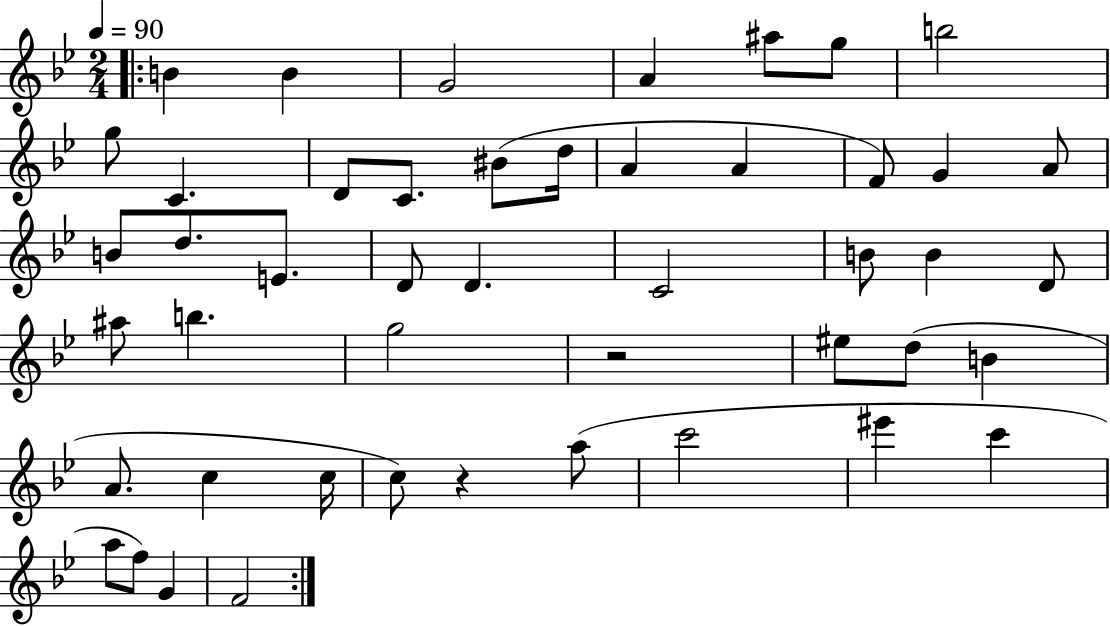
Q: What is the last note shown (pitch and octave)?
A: F4